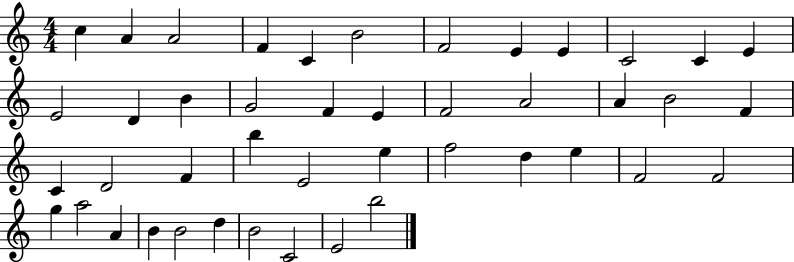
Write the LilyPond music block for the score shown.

{
  \clef treble
  \numericTimeSignature
  \time 4/4
  \key c \major
  c''4 a'4 a'2 | f'4 c'4 b'2 | f'2 e'4 e'4 | c'2 c'4 e'4 | \break e'2 d'4 b'4 | g'2 f'4 e'4 | f'2 a'2 | a'4 b'2 f'4 | \break c'4 d'2 f'4 | b''4 e'2 e''4 | f''2 d''4 e''4 | f'2 f'2 | \break g''4 a''2 a'4 | b'4 b'2 d''4 | b'2 c'2 | e'2 b''2 | \break \bar "|."
}